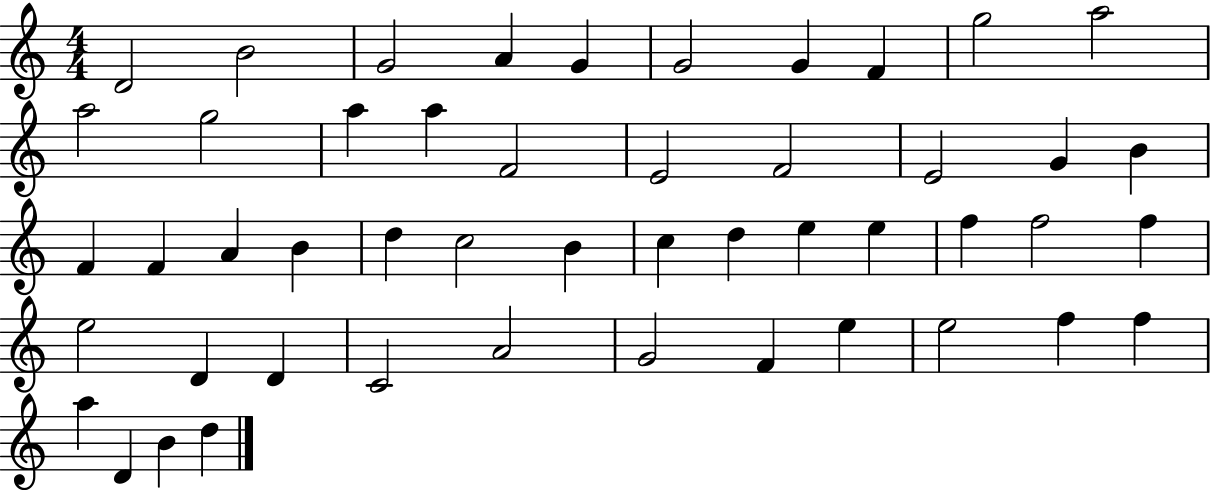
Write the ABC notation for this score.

X:1
T:
M:4/4
L:1/8
K:C
D4 B4 | G4 A2 G2 | G4 G2 F2 | g4 a4 |
a4 g4 | a2 a2 F4 | E4 F4 | E4 G2 B2 |
F2 F2 A2 B2 | d2 c4 B2 | c2 d2 e2 e2 | f2 f4 f2 |
e4 D2 D2 | C4 A4 | G4 F2 e2 | e4 f2 f2 |
a2 D2 B2 d2 |]